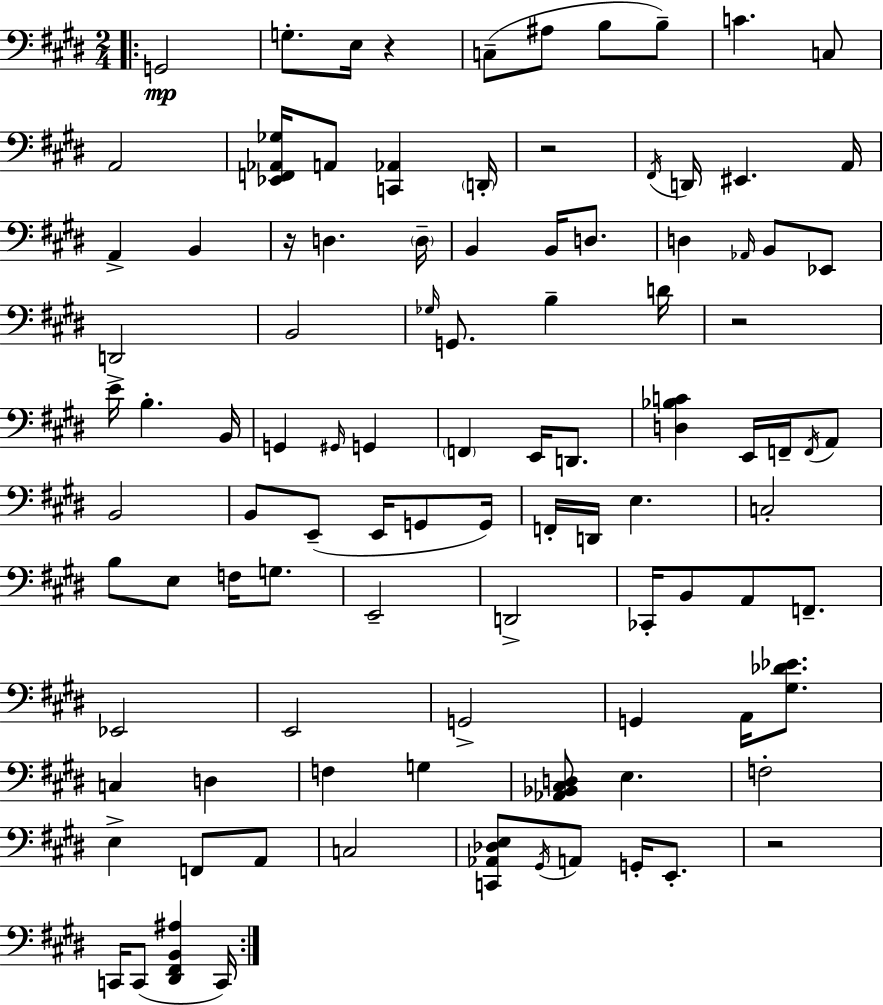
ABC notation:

X:1
T:
M:2/4
L:1/8
K:E clef=bass
|: !mp!=G,,4 | .=G,3/2 E,/2 z2 | (!tenuto!=C, ^A, B, !tenuto!B,) | =C3 =C, |
A,,4 | [_E,,=F,,_A,,_G,]/2 =A,, [=C,,_A,,]2 .=D,,/2 | z4 | {/F,,/2} =D,,/2 ^E,,3 A,,/2 |
!accent!A,,2 B,,2 | z/2 =D,3 !tenuto!=D,/2 | B,,2 B,,/2 =D,3/2 | =D,2 {_A,,/2} B,, _E,, |
!accent!=D,,4 | B,,4 | {_G,/2} =G,,3/2 !tenuto!B,2 =D/2 | z4 |
E/2 .B,3 B,,/2 | =G,,2 {^G,,/2} =G,,2 | =F,,2 E,,/2 =D,,3/2 | [=D,_B,=C]2 E,,/2 !tenuto!=F,,/2 {/=F,,/2} A,, |
B,,4 | B,, (!tenuto!E,, E,,/2 =G,, =G,,/2) | .=F,,/2 =D,,/2 E,3 | .=C,4 |
B, E, =F,/2 =G,3/2 | !tenuto!E,,4 | !accent!=D,,4 | ._C,,/2 B,, A,, !tenuto!=F,,3/2 |
_E,,4 | E,,4 | !accent!=G,,4 | =G,,2 A,,/2 [^G,_D_E]3/2 |
=C,2 =D,2 | =F,2 =G,2 | [_A,,_B,,C,=D,] E,3 | .=F,4 |
!accent!E,2 =F,, A,, | =C,4 | [=C,,_A,,_D,E,] {/G,,/2} =A,, .=G,,/2 .E,,3/2 | z4 |
=C,,/2 (=C,, [D,,F,,B,,^A,]2 =C,,/2) :|